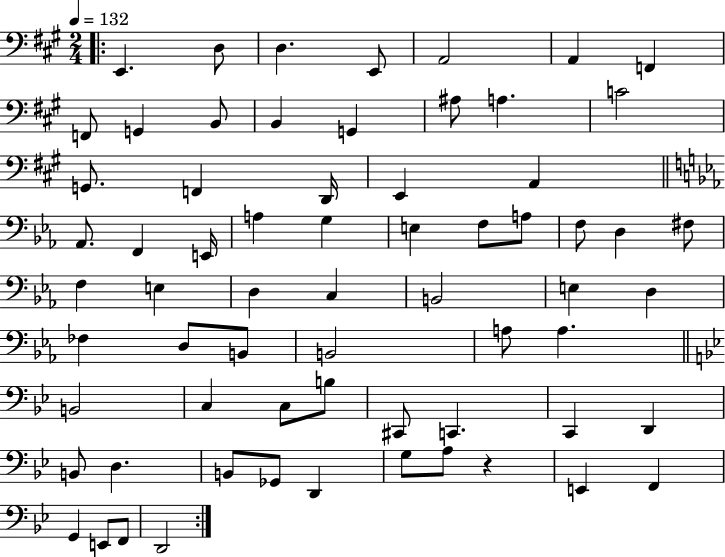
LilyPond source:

{
  \clef bass
  \numericTimeSignature
  \time 2/4
  \key a \major
  \tempo 4 = 132
  \repeat volta 2 { \bar ".|:" e,4. d8 | d4. e,8 | a,2 | a,4 f,4 | \break f,8 g,4 b,8 | b,4 g,4 | ais8 a4. | c'2 | \break g,8. f,4 d,16 | e,4 a,4 | \bar "||" \break \key ees \major aes,8. f,4 e,16 | a4 g4 | e4 f8 a8 | f8 d4 fis8 | \break f4 e4 | d4 c4 | b,2 | e4 d4 | \break fes4 d8 b,8 | b,2 | a8 a4. | \bar "||" \break \key bes \major b,2 | c4 c8 b8 | cis,8 c,4. | c,4 d,4 | \break b,8 d4. | b,8 ges,8 d,4 | g8 a8 r4 | e,4 f,4 | \break g,4 e,8 f,8 | d,2 | }
}